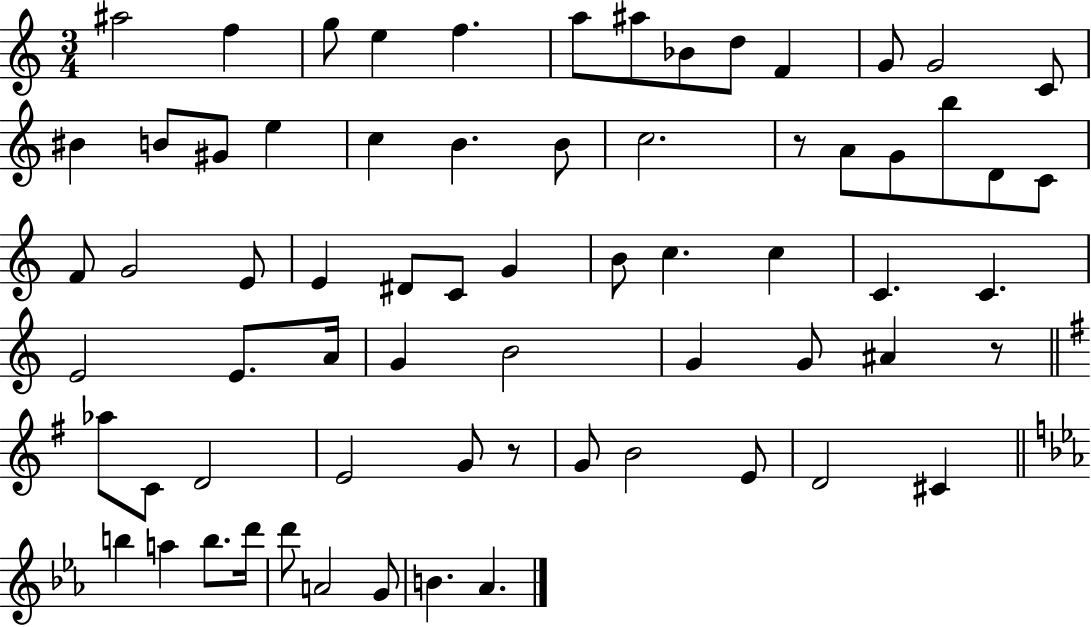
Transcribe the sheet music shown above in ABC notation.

X:1
T:
M:3/4
L:1/8
K:C
^a4 f2 | g e2 f3 | a ^a _B d F2 | G G4 C |
^B2 =B ^G e2 | c2 B3 B | c6 | z A G b D C |
F G4 E | E2 ^D C G2 | B c3 c2 | C3 C3 |
E4 E3/2 A/2 | G2 B4 | G2 G ^A2 z ||
K:G
_a C D4 | E4 G z | G B4 E | D4 ^C2 ||
K:Cm
=b2 =a2 =b3/2 d'/2 | d' =A4 G | =B3 A3 |]